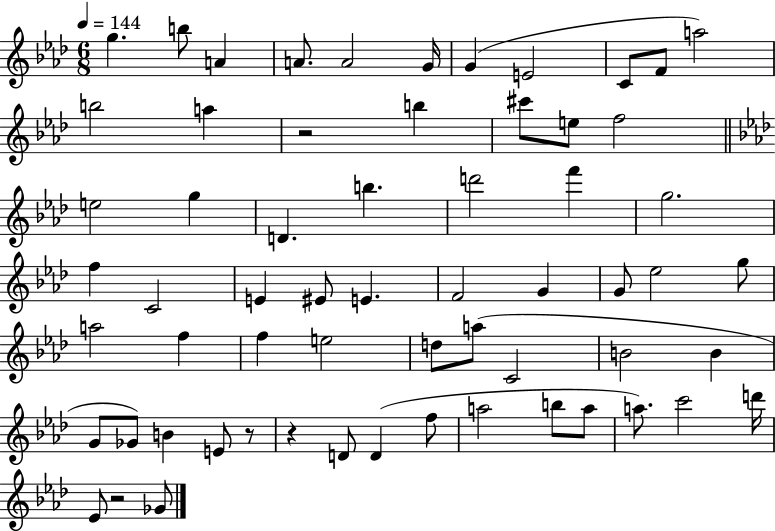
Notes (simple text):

G5/q. B5/e A4/q A4/e. A4/h G4/s G4/q E4/h C4/e F4/e A5/h B5/h A5/q R/h B5/q C#6/e E5/e F5/h E5/h G5/q D4/q. B5/q. D6/h F6/q G5/h. F5/q C4/h E4/q E#4/e E4/q. F4/h G4/q G4/e Eb5/h G5/e A5/h F5/q F5/q E5/h D5/e A5/e C4/h B4/h B4/q G4/e Gb4/e B4/q E4/e R/e R/q D4/e D4/q F5/e A5/h B5/e A5/e A5/e. C6/h D6/s Eb4/e R/h Gb4/e